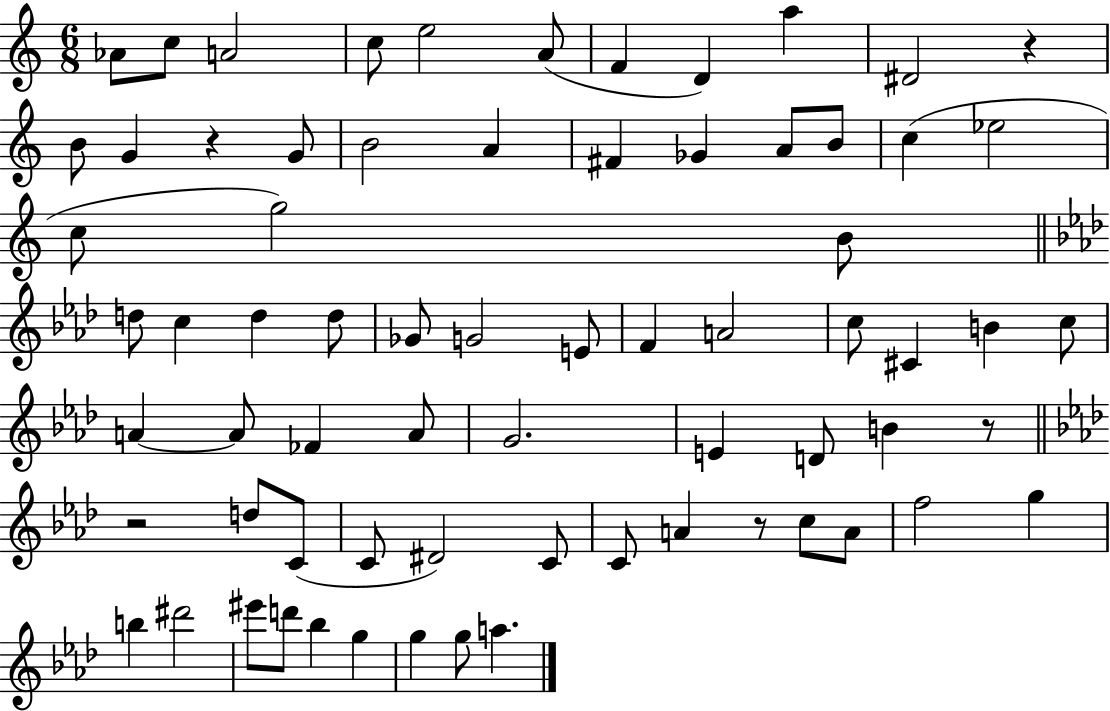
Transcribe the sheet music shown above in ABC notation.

X:1
T:
M:6/8
L:1/8
K:C
_A c =A4 | c e4 (A | F2 D2) a2 | ^D4 z2 |
B G2 z2 G | B4 A2 | ^F2 _G2 A B | (c2 _e4 |
c g4) B ||
K:Ab
=d c2 =d2 =d | _G =G4 =E | F2 =A4 | c ^C2 =B2 =c |
=A2- =A _F2 =A | G6 | =E2 =D =B2 z ||
K:Fm
z4 =d (C | C ^D4) C | C =A2 z c =A | f4 g2 |
=b2 ^d'4 | ^e' =d' b2 g2 | g2 g =a3 |]